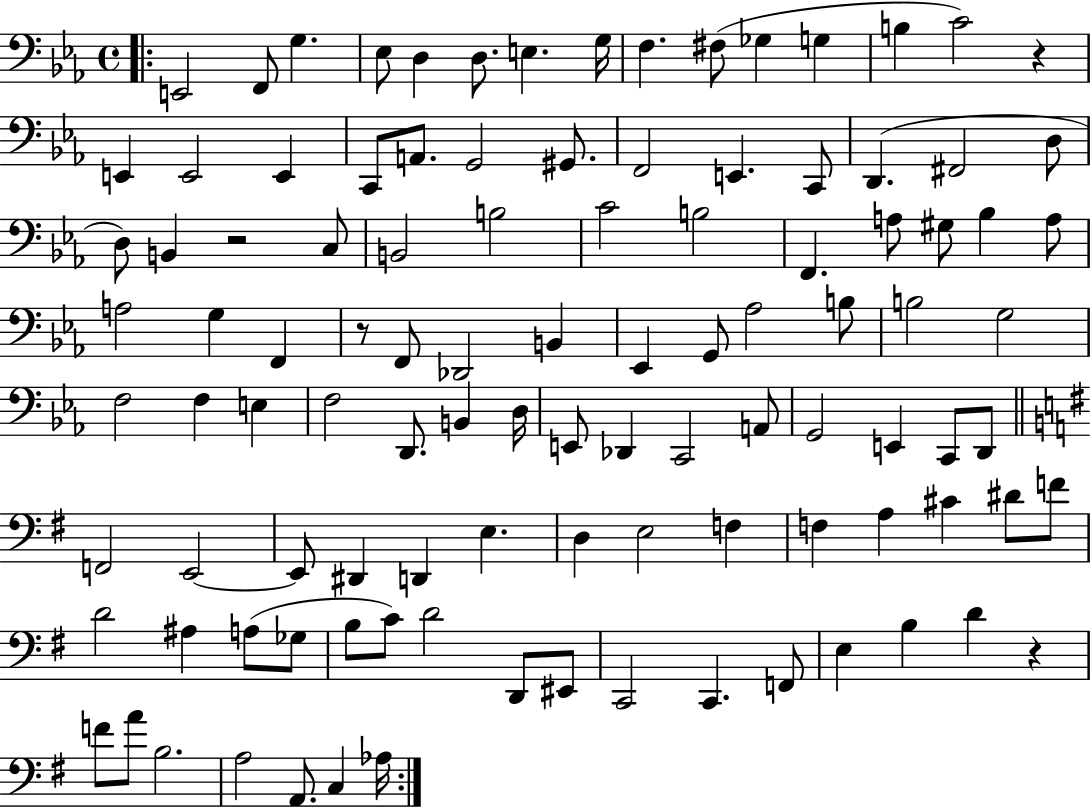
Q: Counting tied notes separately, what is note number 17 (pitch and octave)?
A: E2